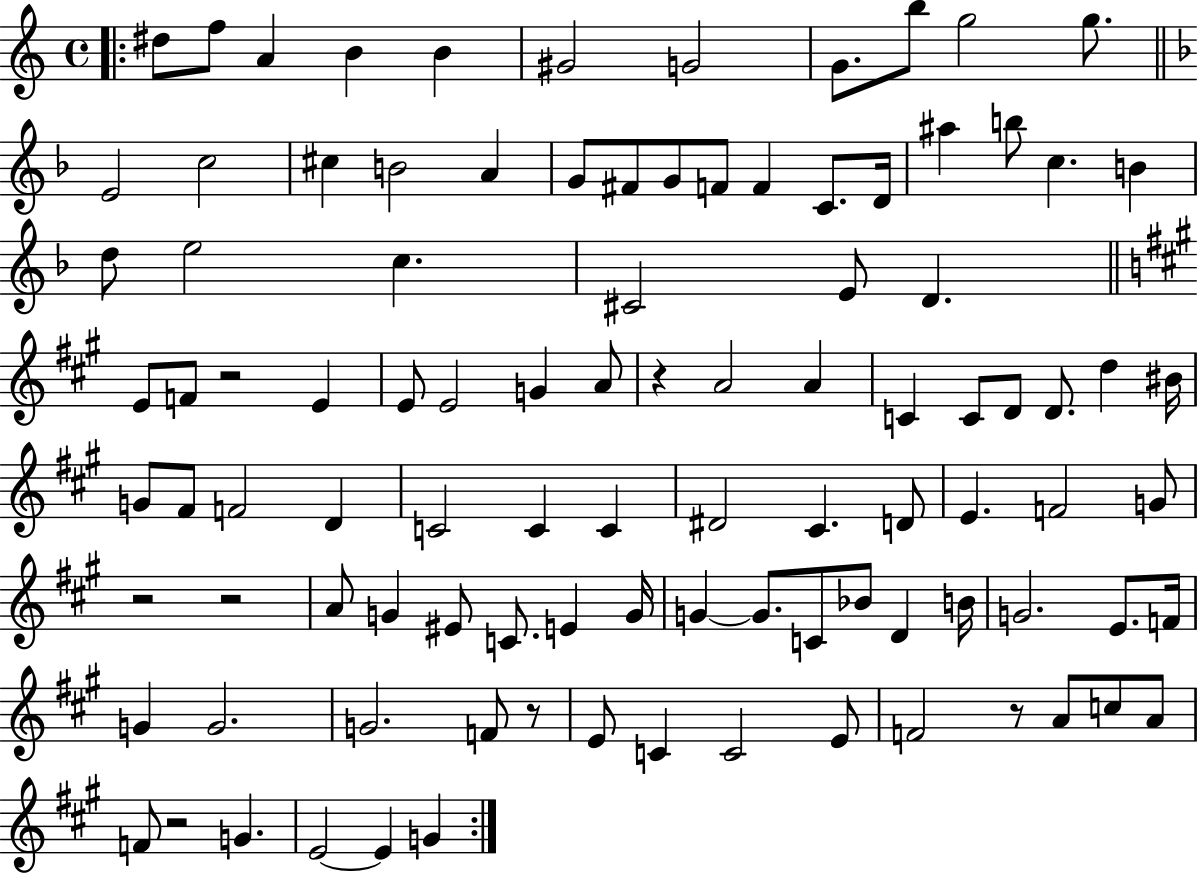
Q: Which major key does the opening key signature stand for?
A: C major